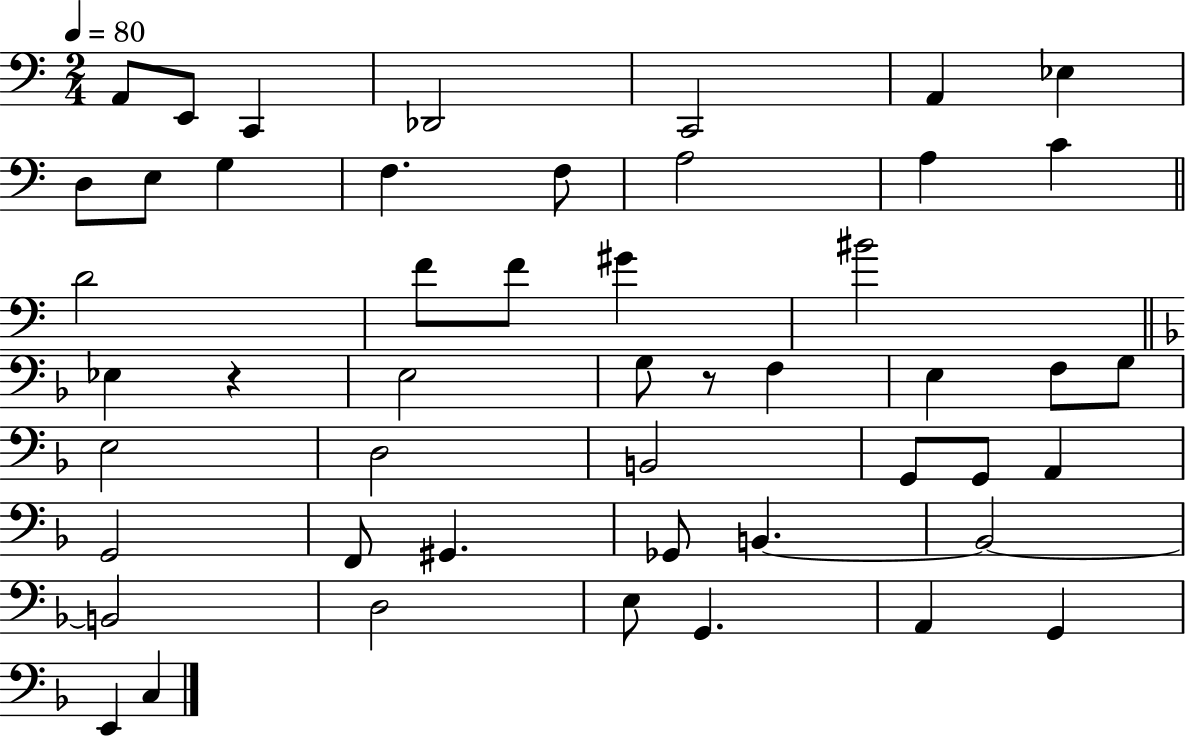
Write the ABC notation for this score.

X:1
T:
M:2/4
L:1/8
Q:1/4=80
K:C clef=bass
A,, E,, C,,2 | _D,,4 | C,,4 | A,,2 _E,2 |
D, E, G,2 | F,3 F, | A,4 | A,2 C2 ||
K:C clef=bass
D4 | F F ^G2 | ^B4 ||
K:F clef=bass
_E,2 z2 | E,4 | G, z F,2 | E,2 F, G, |
E,4 | D,4 | =B,,4 | G,, G,, A,,2 |
G,,4 | F,, ^G,,3 | _G,, =B,,3- | =B,,4- |
=B,,4 | D,4 | E, G,,3 | A,,2 G,,2 |
E,,2 C,2 |]